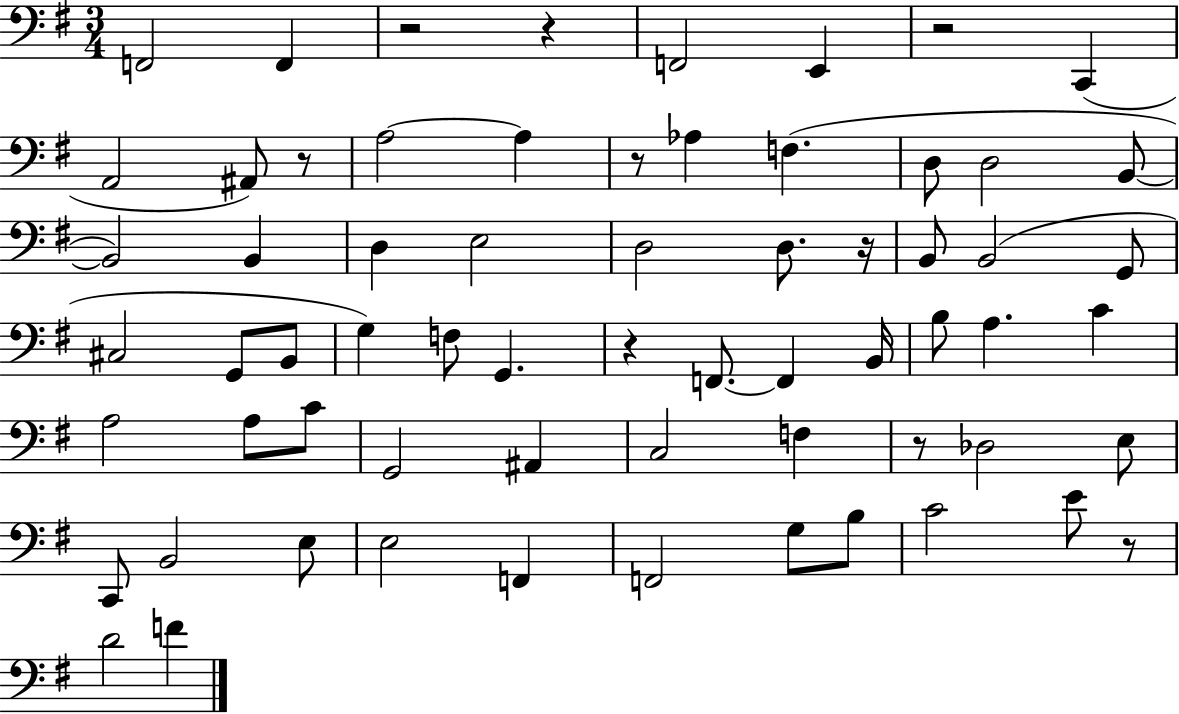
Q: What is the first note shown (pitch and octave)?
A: F2